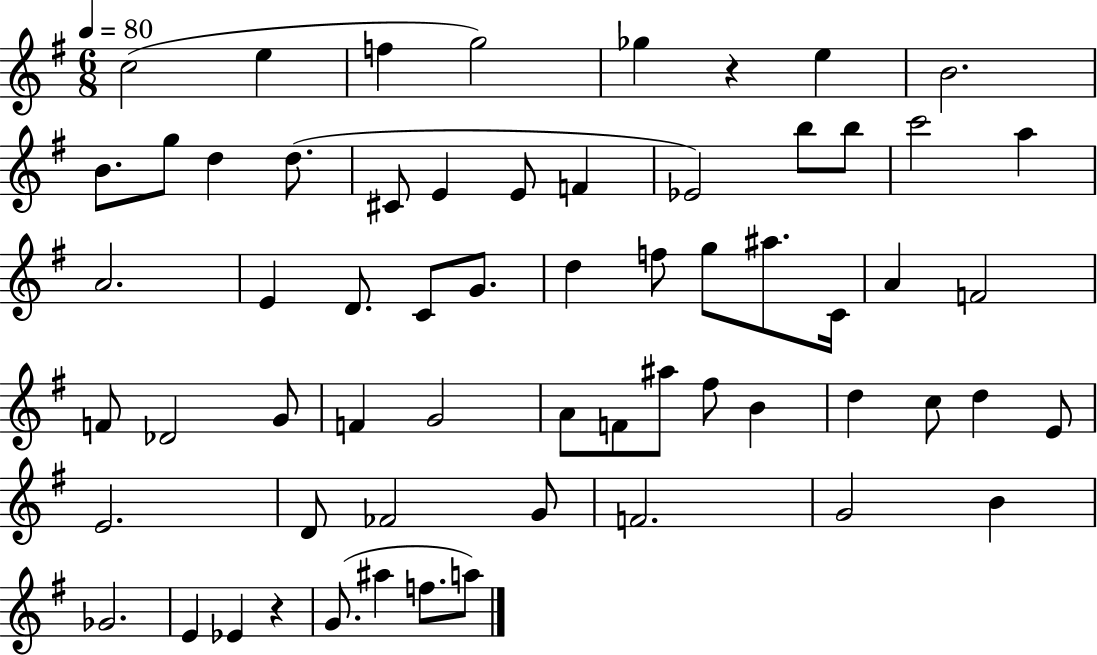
X:1
T:
M:6/8
L:1/8
Q:1/4=80
K:G
(c4 e2 | =f2 g4) | _g2 z2 e2 | B6 |
B3/2 g d2 (d3/2 | ^C E2 E =F2 | _E4) b b | c'4 a2 |
A6 | E2 D3/2 C G3/2 | d2 =f g ^a3/2 C/2 | A2 =F4 |
=F _D4 G | =F2 G4 | A =F ^a ^f B2 | d2 c d2 E |
E6 | D _F4 G | =F6 | G4 B2 |
_G6 | E2 _E2 z2 | (G3/2 ^a2 =f3/2 =a) |]